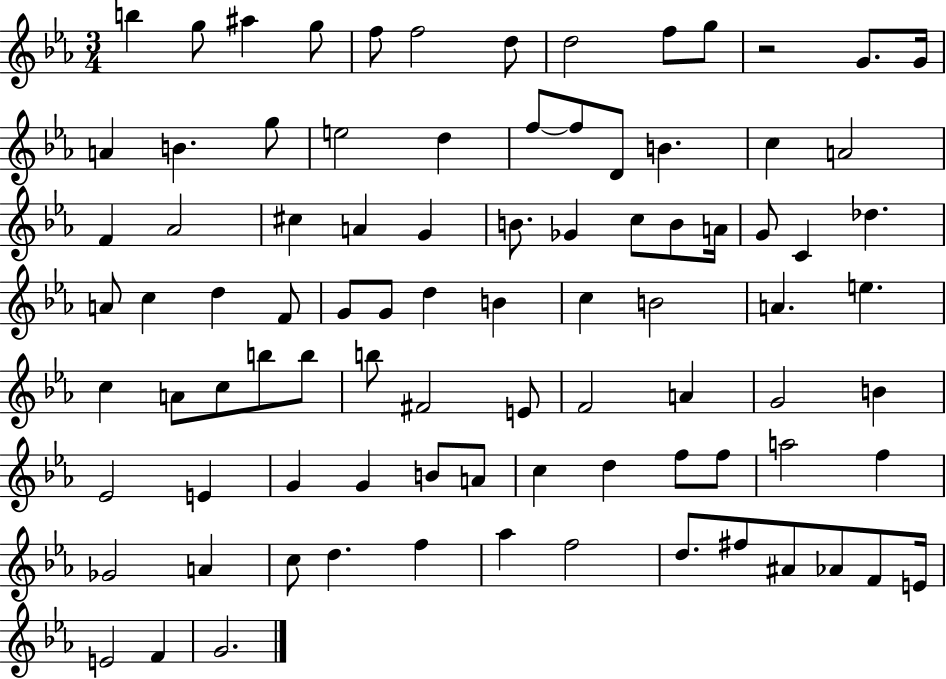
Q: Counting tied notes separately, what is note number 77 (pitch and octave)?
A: F5